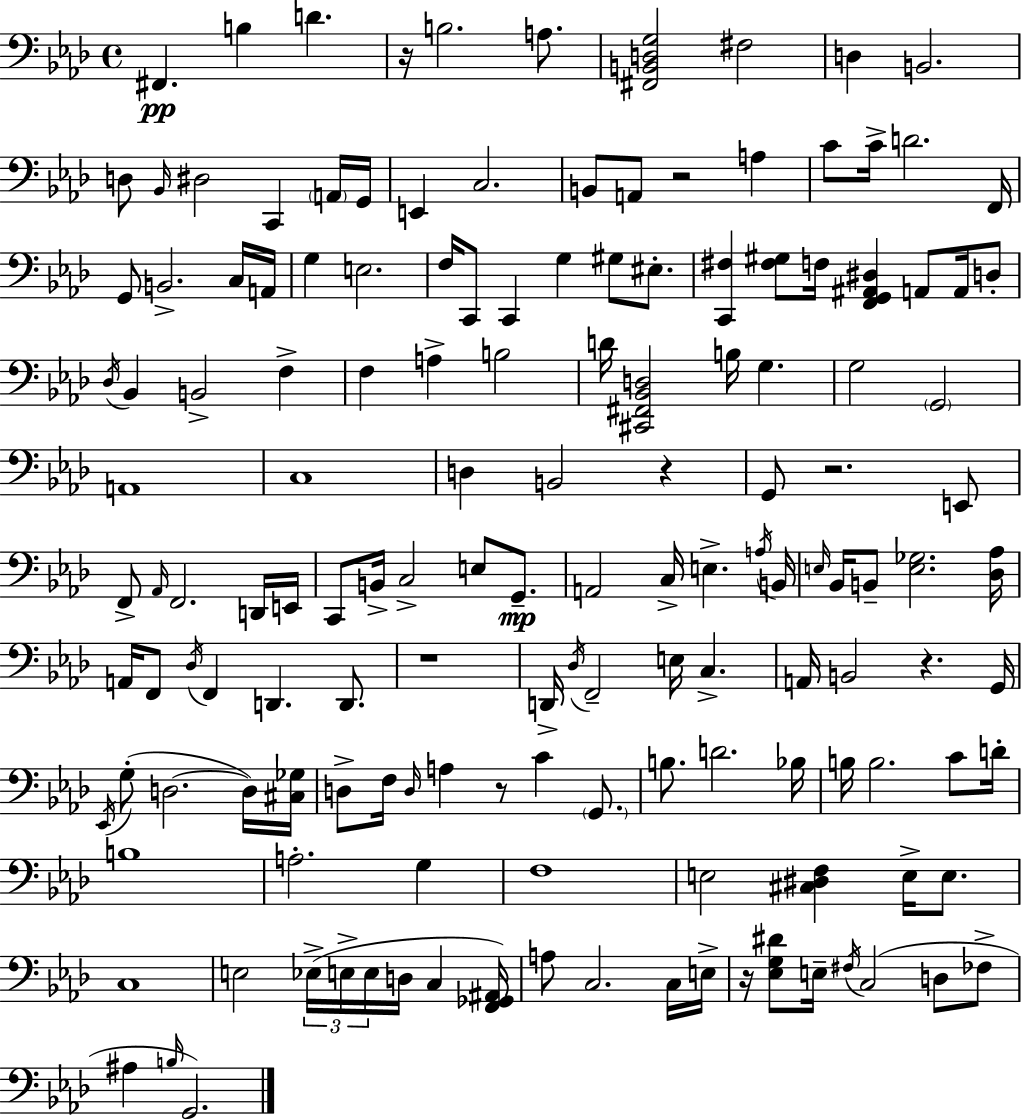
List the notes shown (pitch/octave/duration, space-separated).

F#2/q. B3/q D4/q. R/s B3/h. A3/e. [F#2,B2,D3,G3]/h F#3/h D3/q B2/h. D3/e {Bb2/s} D#3/h C2/q A2/s G2/s E2/q C3/h. B2/e A2/e R/h A3/q C4/e C4/s D4/h. F2/s G2/e B2/h. C3/s A2/s G3/q E3/h. F3/s C2/e C2/q G3/q G#3/e E#3/e. [C2,F#3]/q [F#3,G#3]/e F3/s [F2,G2,A#2,D#3]/q A2/e A2/s D3/e {Db3/s} Bb2/q B2/h F3/q F3/q A3/q B3/h D4/s [C#2,F#2,Bb2,D3]/h B3/s G3/q. G3/h G2/h A2/w C3/w D3/q B2/h R/q G2/e R/h. E2/e F2/e {Ab2/s} F2/h. D2/s E2/s C2/e B2/s C3/h E3/e G2/e. A2/h C3/s E3/q. {A3/s} B2/s {E3/s} Bb2/s B2/e [E3,Gb3]/h. [Db3,Ab3]/s A2/s F2/e {Db3/s} F2/q D2/q. D2/e. R/w D2/s {Db3/s} F2/h E3/s C3/q. A2/s B2/h R/q. G2/s {Eb2/s} G3/e D3/h. D3/s [C#3,Gb3]/s D3/e F3/s {D3/s} A3/q R/e C4/q G2/e. B3/e. D4/h. Bb3/s B3/s B3/h. C4/e D4/s B3/w A3/h. G3/q F3/w E3/h [C#3,D#3,F3]/q E3/s E3/e. C3/w E3/h 3(Eb3/s E3/s E3/s) D3/s C3/q [F2,Gb2,A#2]/s A3/e C3/h. C3/s E3/s R/s [Eb3,G3,D#4]/e E3/s {F#3/s} C3/h D3/e Fb3/e A#3/q {B3/s} G2/h.